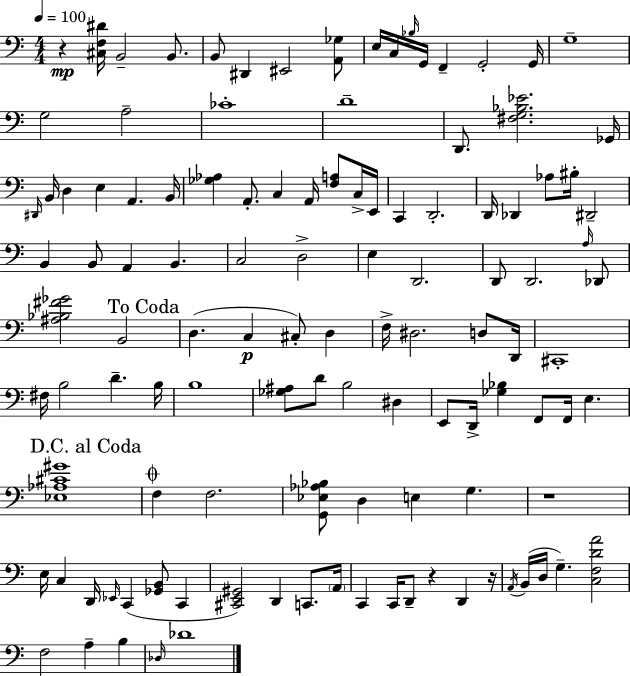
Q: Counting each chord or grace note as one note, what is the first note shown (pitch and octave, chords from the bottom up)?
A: [C#3,F3,D#4]